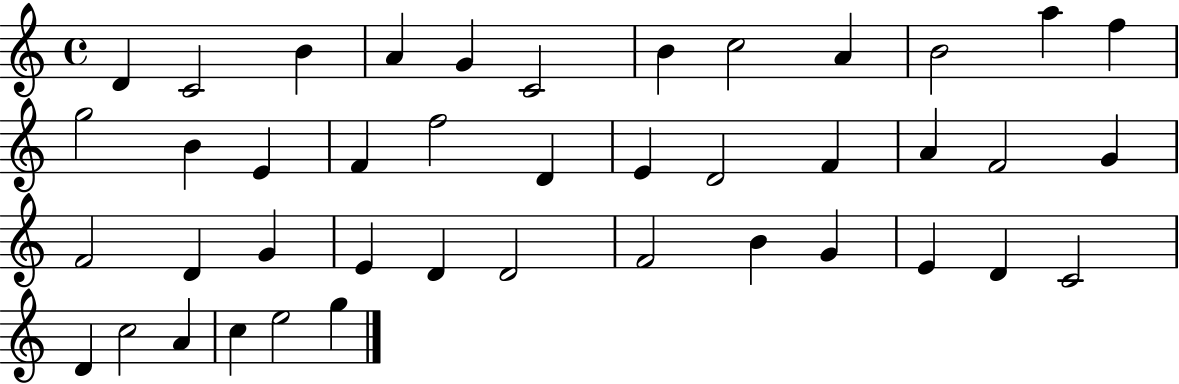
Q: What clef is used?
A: treble